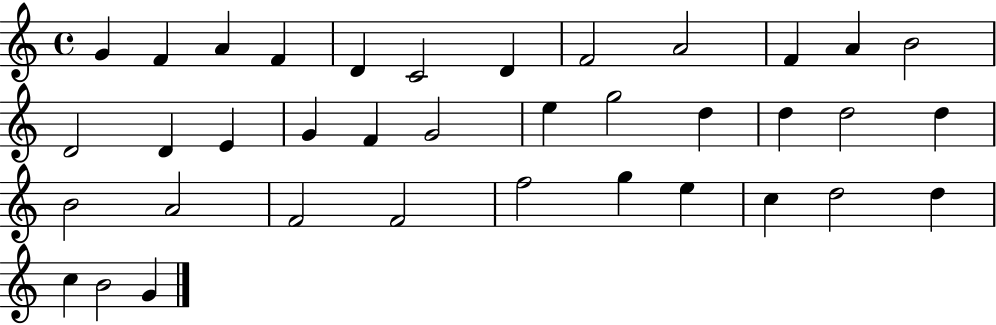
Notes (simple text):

G4/q F4/q A4/q F4/q D4/q C4/h D4/q F4/h A4/h F4/q A4/q B4/h D4/h D4/q E4/q G4/q F4/q G4/h E5/q G5/h D5/q D5/q D5/h D5/q B4/h A4/h F4/h F4/h F5/h G5/q E5/q C5/q D5/h D5/q C5/q B4/h G4/q